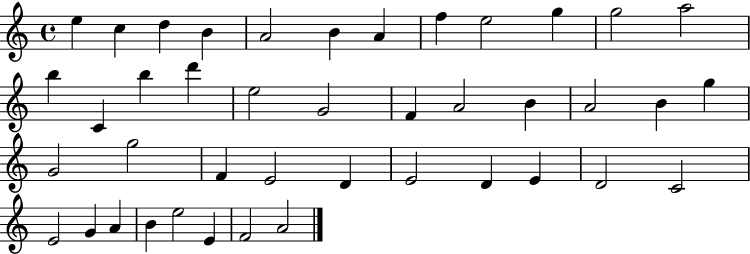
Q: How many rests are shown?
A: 0